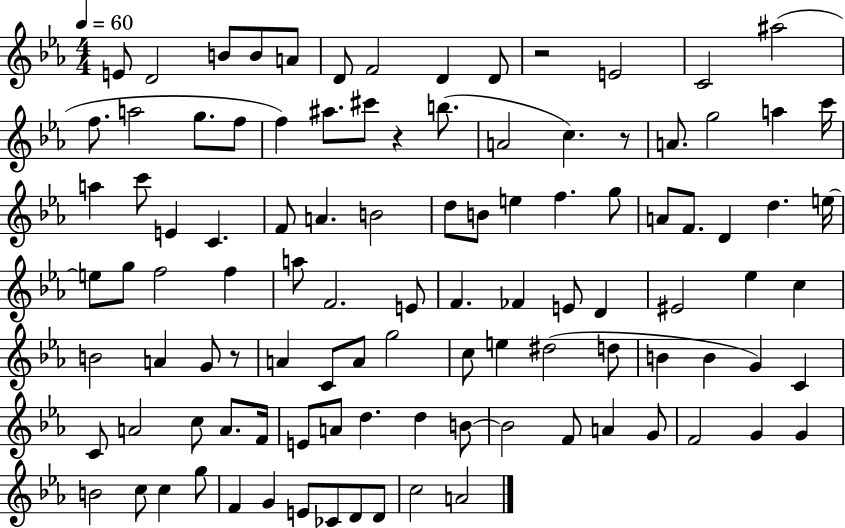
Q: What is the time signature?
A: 4/4